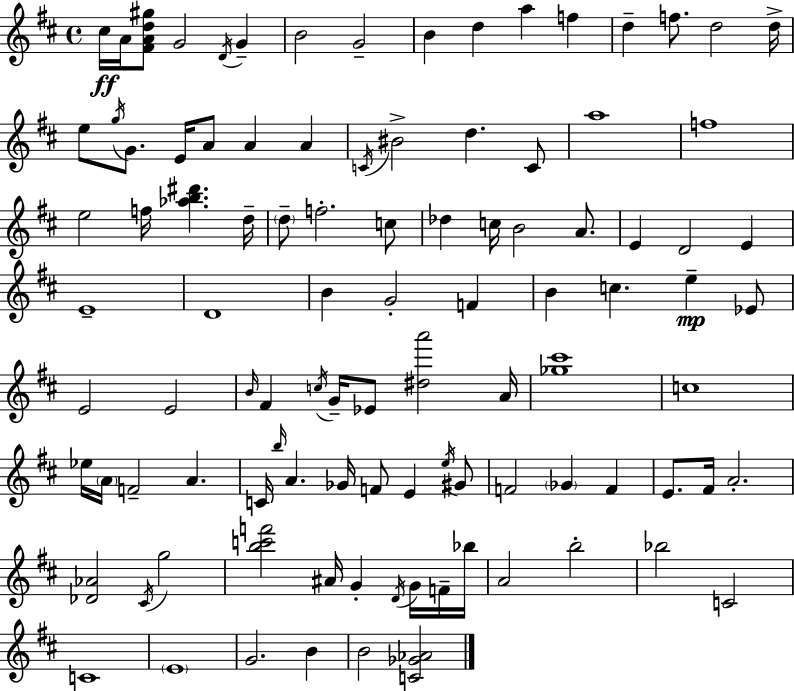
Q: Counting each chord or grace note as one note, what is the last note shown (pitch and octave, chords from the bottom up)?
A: [C4,Gb4,Ab4]